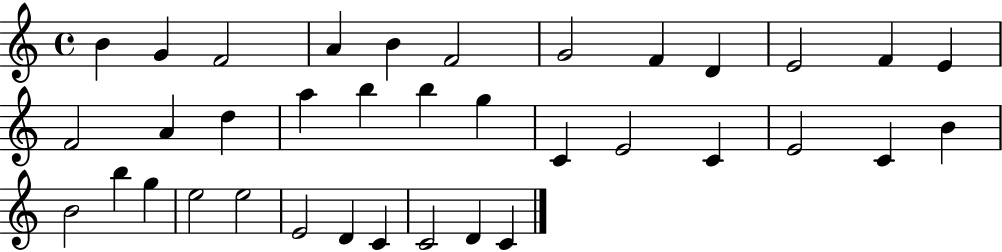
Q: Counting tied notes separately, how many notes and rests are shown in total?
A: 36